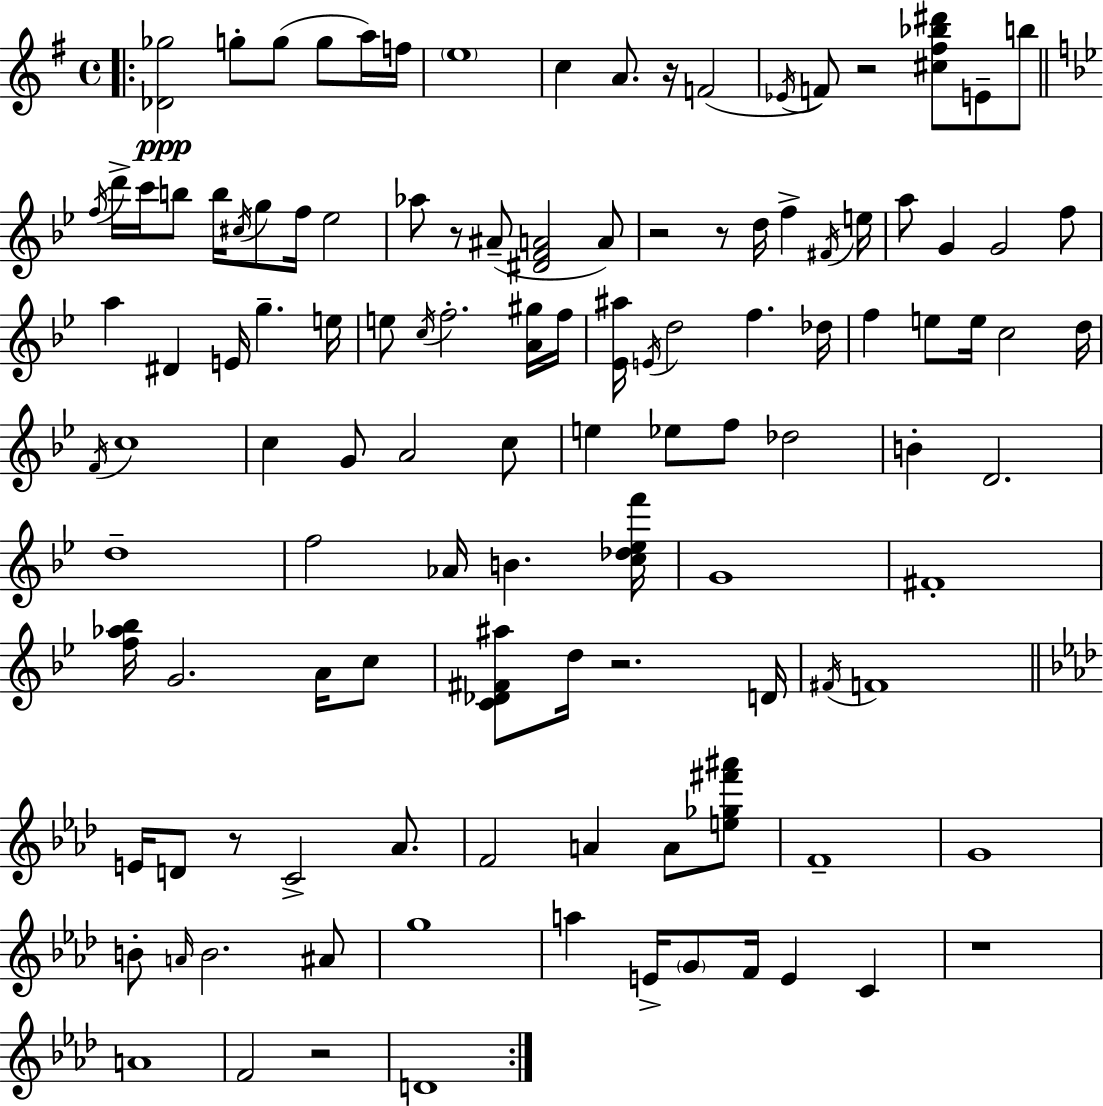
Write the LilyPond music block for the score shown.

{
  \clef treble
  \time 4/4
  \defaultTimeSignature
  \key g \major
  \repeat volta 2 { \bar ".|:" <des' ges''>2\ppp g''8-. g''8( g''8 a''16) f''16 | \parenthesize e''1 | c''4 a'8. r16 f'2( | \acciaccatura { ees'16 } f'8) r2 <cis'' fis'' bes'' dis'''>8 e'8-- b''8 | \break \bar "||" \break \key bes \major \acciaccatura { f''16 } d'''16-> c'''16 b''8 b''16 \acciaccatura { cis''16 } g''8 f''16 ees''2 | aes''8 r8 ais'8--( <dis' f' a'>2 a'8) | r2 r8 d''16 f''4-> \acciaccatura { fis'16 } e''16 | a''8 g'4 g'2 f''8 | \break a''4 dis'4 e'16 g''4.-- e''16 | e''8 \acciaccatura { c''16 } f''2.-. <a' gis''>16 f''16 | <ees' ais''>16 \acciaccatura { e'16 } d''2 f''4. des''16 | f''4 e''8 e''16 c''2 d''16 | \break \acciaccatura { f'16 } c''1 | c''4 g'8 a'2 c''8 | e''4 ees''8 f''8 des''2 | b'4-. d'2. | \break d''1-- | f''2 aes'16 b'4. <c'' des'' ees'' f'''>16 | g'1 | fis'1-. | \break <f'' aes'' bes''>16 g'2. a'16 c''8 | <c' des' fis' ais''>8 d''16 r2. d'16 | \acciaccatura { fis'16 } f'1 | \bar "||" \break \key f \minor e'16 d'8 r8 c'2-> aes'8. | f'2 a'4 a'8 <e'' ges'' fis''' ais'''>8 | f'1-- | g'1 | \break b'8-. \grace { a'16 } b'2. ais'8 | g''1 | a''4 e'16-> \parenthesize g'8 f'16 e'4 c'4 | r1 | \break a'1 | f'2 r2 | d'1 | }
}